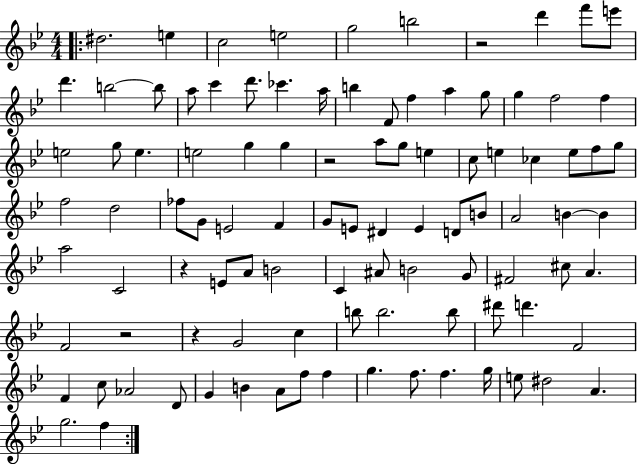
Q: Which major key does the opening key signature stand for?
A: Bb major